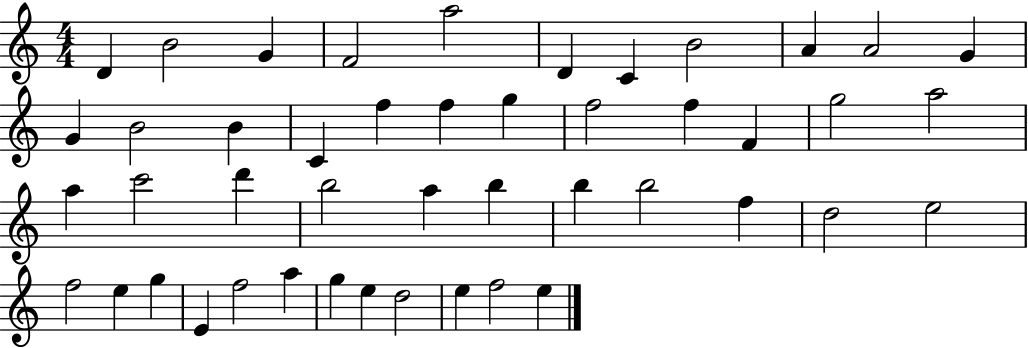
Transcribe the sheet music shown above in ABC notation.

X:1
T:
M:4/4
L:1/8
K:C
D2 B4 G2 | F4 a4 | D2 C2 B4 | A2 A4 G2 |
G2 B4 B2 | C2 f2 f2 g2 | f4 f2 F2 | g4 a4 |
a2 c'4 d'2 | b4 a2 b2 | b2 b4 f2 | d4 e4 |
f4 e2 g2 | E2 f4 a2 | g2 e2 d4 | e2 f4 e2 |]